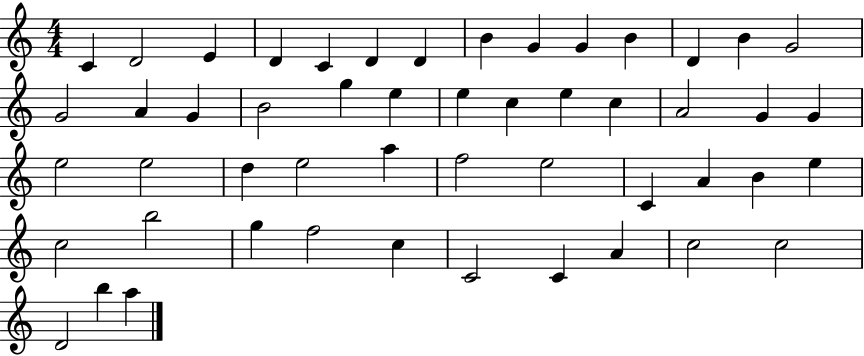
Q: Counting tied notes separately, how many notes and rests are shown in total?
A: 51